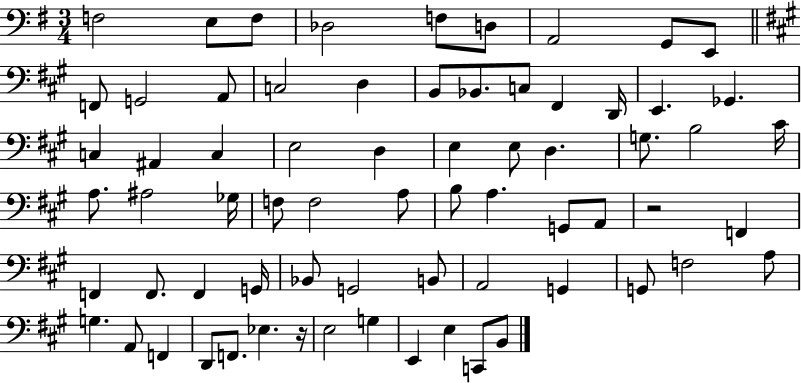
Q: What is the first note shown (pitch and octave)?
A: F3